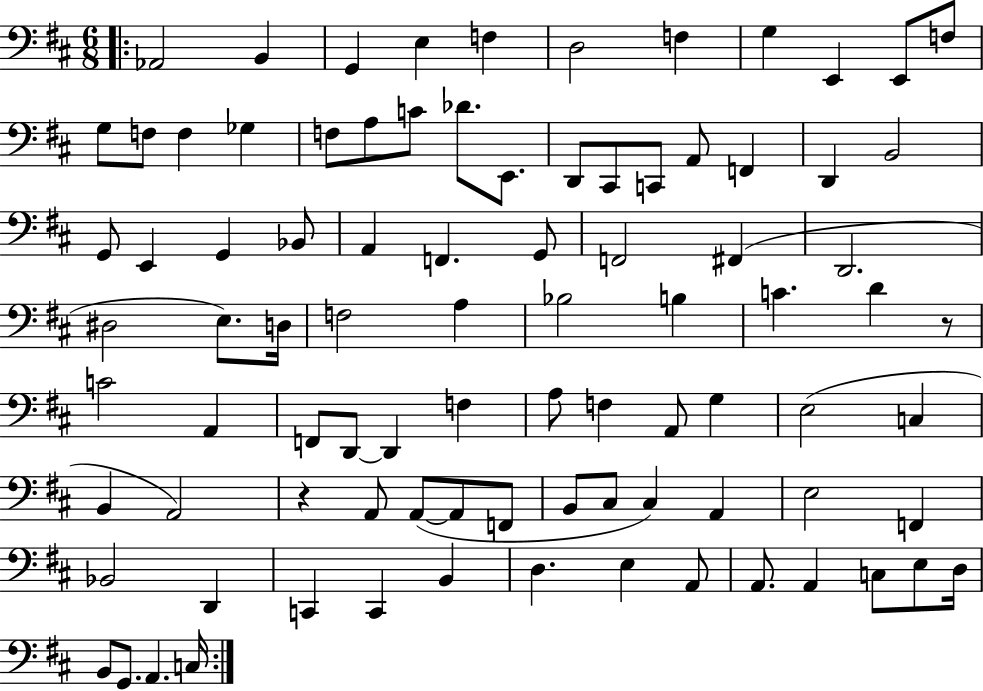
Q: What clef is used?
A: bass